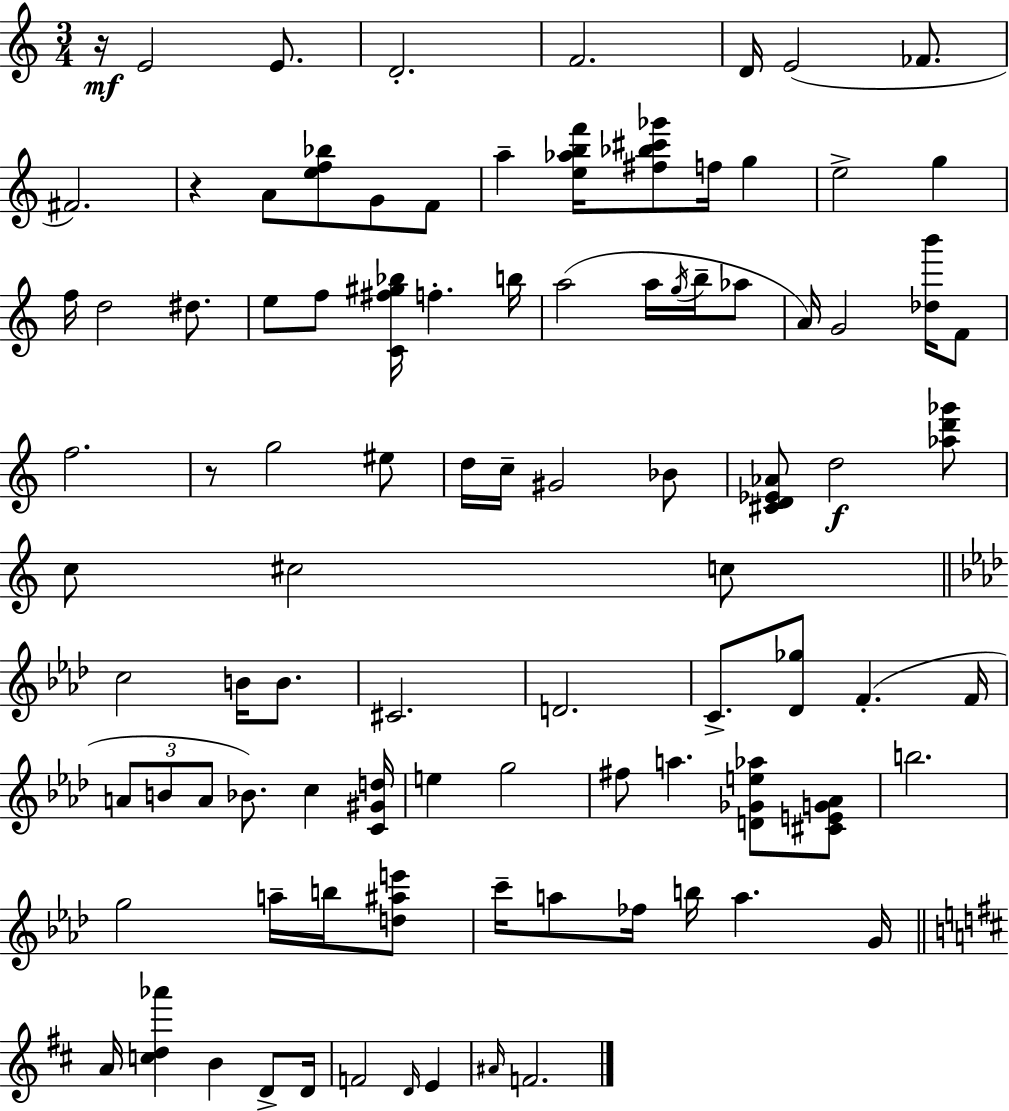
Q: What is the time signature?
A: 3/4